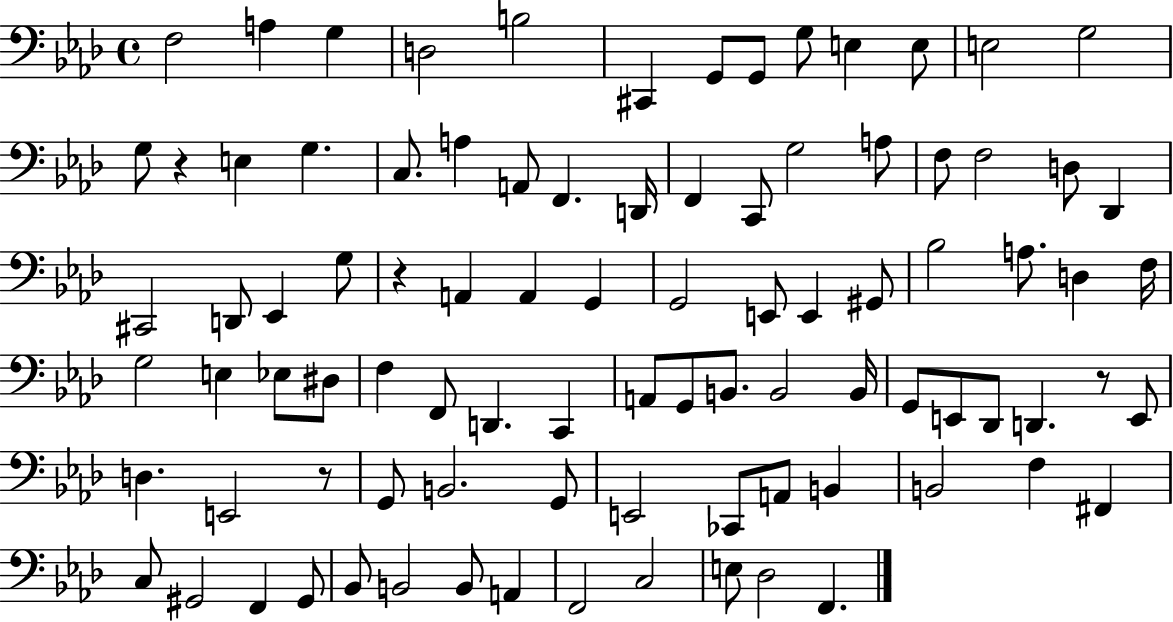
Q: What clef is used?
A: bass